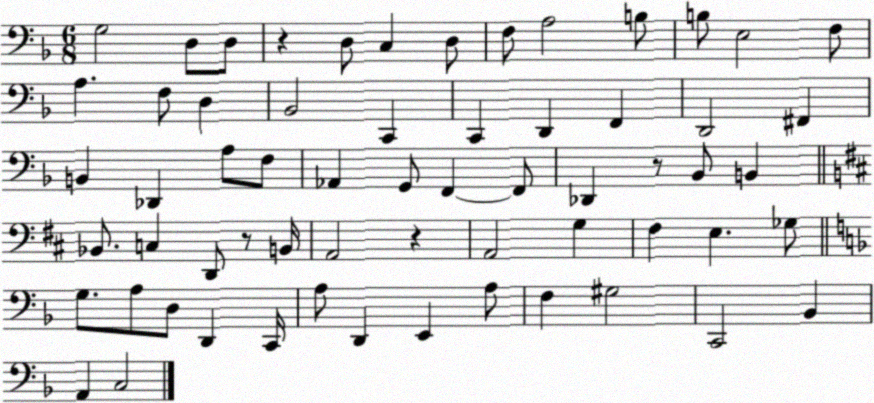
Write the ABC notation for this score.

X:1
T:
M:6/8
L:1/8
K:F clef=bass
G,4 D, D, | z2 D, C,2 D, | F, A,4 =B, | =B, E,4 F, |
A,3 F, D,2 | B,,4 C,,2 | C,,2 D,,2 F,,2 | D,,4 ^F,,2 |
=B,,2 _D,,2 A, F, | _A,,2 G,, F,,2- F,, | _D,,2 z B,, =B,,2 ||
K:Bm clef=bass
_B,,3/2 =C,2 D,, z =B,,/2 | A,,4 z2 | A,,4 G,2 | F,2 E,3 _G, ||
K:Dm clef=bass
G,3/2 A, D, D,,2 C,,/2 | A, D,,2 E,,2 A, | F,2 ^G,4 | C,,4 B,,2 |
A,,2 C,4 |]